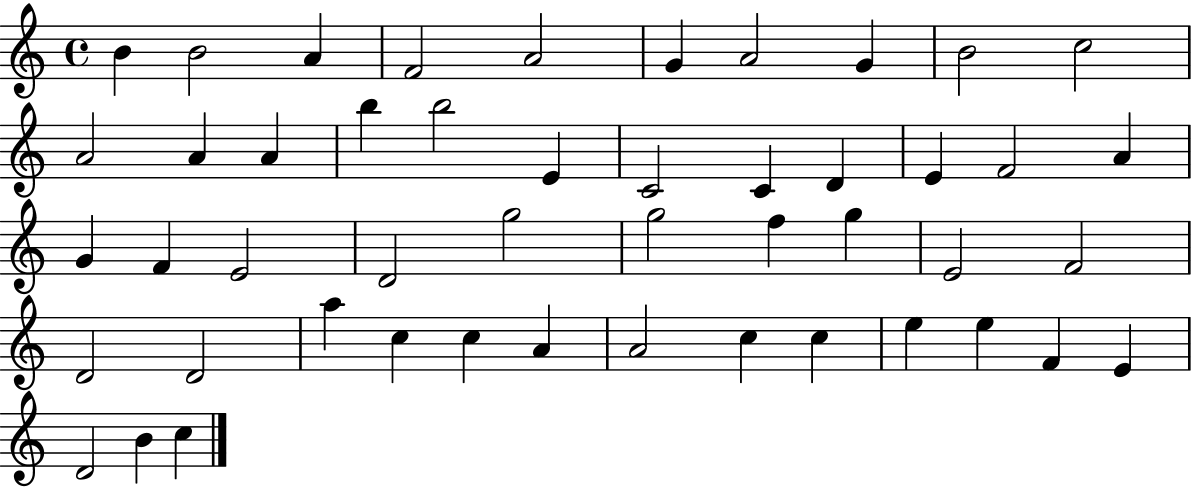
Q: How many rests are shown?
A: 0